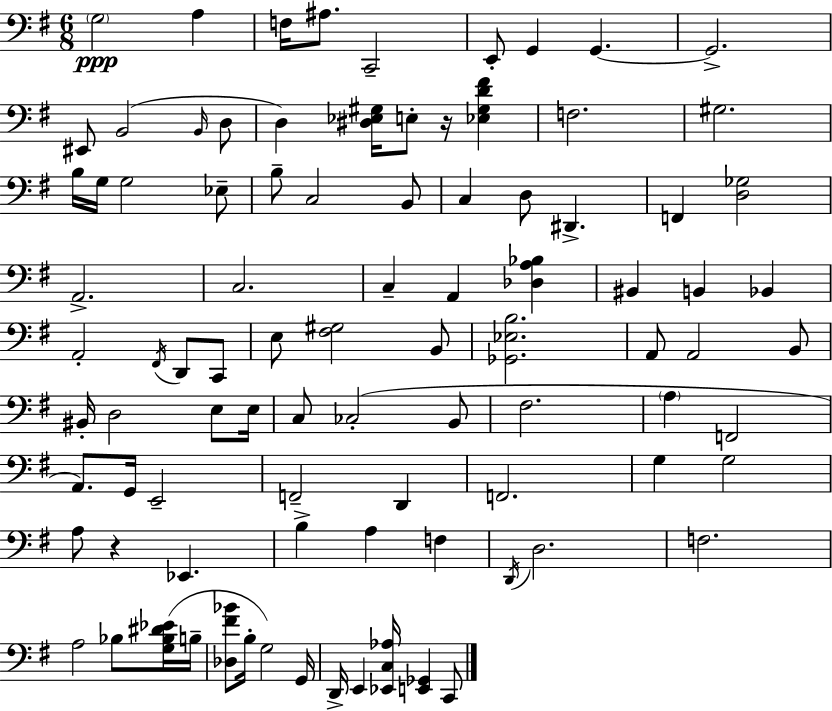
{
  \clef bass
  \numericTimeSignature
  \time 6/8
  \key e \minor
  \parenthesize g2\ppp a4 | f16 ais8. c,2-- | e,8-. g,4 g,4.~ | g,2.-> | \break eis,8 b,2( \grace { b,16 } d8 | d4) <dis ees gis>16 e8-. r16 <ees gis d' fis'>4 | f2. | gis2. | \break b16 g16 g2 ees8-- | b8-- c2 b,8 | c4 d8 dis,4.-> | f,4 <d ges>2 | \break a,2.-> | c2. | c4-- a,4 <des a bes>4 | bis,4 b,4 bes,4 | \break a,2-. \acciaccatura { fis,16 } d,8 c,8 | e8 <fis gis>2 b,8 | <ges, ees b>2. | a,8 a,2 b,8 | \break bis,16-. d2 e8 e16 | c8 ces2-.( b,8 | fis2. | \parenthesize a4 f,2 | \break a,8.) g,16 e,2-- | f,2-- d,4 | f,2. | g4 g2 | \break a8 r4 ees,4. | b4-> a4 f4 | \acciaccatura { d,16 } d2. | f2. | \break a2 bes8 <g bes dis' ees'>16( b16-- | <des fis' bes'>8 b16-. g2) g,16 | d,16-> e,4 <ees, c aes>16 <e, ges,>4 c,8 | \bar "|."
}